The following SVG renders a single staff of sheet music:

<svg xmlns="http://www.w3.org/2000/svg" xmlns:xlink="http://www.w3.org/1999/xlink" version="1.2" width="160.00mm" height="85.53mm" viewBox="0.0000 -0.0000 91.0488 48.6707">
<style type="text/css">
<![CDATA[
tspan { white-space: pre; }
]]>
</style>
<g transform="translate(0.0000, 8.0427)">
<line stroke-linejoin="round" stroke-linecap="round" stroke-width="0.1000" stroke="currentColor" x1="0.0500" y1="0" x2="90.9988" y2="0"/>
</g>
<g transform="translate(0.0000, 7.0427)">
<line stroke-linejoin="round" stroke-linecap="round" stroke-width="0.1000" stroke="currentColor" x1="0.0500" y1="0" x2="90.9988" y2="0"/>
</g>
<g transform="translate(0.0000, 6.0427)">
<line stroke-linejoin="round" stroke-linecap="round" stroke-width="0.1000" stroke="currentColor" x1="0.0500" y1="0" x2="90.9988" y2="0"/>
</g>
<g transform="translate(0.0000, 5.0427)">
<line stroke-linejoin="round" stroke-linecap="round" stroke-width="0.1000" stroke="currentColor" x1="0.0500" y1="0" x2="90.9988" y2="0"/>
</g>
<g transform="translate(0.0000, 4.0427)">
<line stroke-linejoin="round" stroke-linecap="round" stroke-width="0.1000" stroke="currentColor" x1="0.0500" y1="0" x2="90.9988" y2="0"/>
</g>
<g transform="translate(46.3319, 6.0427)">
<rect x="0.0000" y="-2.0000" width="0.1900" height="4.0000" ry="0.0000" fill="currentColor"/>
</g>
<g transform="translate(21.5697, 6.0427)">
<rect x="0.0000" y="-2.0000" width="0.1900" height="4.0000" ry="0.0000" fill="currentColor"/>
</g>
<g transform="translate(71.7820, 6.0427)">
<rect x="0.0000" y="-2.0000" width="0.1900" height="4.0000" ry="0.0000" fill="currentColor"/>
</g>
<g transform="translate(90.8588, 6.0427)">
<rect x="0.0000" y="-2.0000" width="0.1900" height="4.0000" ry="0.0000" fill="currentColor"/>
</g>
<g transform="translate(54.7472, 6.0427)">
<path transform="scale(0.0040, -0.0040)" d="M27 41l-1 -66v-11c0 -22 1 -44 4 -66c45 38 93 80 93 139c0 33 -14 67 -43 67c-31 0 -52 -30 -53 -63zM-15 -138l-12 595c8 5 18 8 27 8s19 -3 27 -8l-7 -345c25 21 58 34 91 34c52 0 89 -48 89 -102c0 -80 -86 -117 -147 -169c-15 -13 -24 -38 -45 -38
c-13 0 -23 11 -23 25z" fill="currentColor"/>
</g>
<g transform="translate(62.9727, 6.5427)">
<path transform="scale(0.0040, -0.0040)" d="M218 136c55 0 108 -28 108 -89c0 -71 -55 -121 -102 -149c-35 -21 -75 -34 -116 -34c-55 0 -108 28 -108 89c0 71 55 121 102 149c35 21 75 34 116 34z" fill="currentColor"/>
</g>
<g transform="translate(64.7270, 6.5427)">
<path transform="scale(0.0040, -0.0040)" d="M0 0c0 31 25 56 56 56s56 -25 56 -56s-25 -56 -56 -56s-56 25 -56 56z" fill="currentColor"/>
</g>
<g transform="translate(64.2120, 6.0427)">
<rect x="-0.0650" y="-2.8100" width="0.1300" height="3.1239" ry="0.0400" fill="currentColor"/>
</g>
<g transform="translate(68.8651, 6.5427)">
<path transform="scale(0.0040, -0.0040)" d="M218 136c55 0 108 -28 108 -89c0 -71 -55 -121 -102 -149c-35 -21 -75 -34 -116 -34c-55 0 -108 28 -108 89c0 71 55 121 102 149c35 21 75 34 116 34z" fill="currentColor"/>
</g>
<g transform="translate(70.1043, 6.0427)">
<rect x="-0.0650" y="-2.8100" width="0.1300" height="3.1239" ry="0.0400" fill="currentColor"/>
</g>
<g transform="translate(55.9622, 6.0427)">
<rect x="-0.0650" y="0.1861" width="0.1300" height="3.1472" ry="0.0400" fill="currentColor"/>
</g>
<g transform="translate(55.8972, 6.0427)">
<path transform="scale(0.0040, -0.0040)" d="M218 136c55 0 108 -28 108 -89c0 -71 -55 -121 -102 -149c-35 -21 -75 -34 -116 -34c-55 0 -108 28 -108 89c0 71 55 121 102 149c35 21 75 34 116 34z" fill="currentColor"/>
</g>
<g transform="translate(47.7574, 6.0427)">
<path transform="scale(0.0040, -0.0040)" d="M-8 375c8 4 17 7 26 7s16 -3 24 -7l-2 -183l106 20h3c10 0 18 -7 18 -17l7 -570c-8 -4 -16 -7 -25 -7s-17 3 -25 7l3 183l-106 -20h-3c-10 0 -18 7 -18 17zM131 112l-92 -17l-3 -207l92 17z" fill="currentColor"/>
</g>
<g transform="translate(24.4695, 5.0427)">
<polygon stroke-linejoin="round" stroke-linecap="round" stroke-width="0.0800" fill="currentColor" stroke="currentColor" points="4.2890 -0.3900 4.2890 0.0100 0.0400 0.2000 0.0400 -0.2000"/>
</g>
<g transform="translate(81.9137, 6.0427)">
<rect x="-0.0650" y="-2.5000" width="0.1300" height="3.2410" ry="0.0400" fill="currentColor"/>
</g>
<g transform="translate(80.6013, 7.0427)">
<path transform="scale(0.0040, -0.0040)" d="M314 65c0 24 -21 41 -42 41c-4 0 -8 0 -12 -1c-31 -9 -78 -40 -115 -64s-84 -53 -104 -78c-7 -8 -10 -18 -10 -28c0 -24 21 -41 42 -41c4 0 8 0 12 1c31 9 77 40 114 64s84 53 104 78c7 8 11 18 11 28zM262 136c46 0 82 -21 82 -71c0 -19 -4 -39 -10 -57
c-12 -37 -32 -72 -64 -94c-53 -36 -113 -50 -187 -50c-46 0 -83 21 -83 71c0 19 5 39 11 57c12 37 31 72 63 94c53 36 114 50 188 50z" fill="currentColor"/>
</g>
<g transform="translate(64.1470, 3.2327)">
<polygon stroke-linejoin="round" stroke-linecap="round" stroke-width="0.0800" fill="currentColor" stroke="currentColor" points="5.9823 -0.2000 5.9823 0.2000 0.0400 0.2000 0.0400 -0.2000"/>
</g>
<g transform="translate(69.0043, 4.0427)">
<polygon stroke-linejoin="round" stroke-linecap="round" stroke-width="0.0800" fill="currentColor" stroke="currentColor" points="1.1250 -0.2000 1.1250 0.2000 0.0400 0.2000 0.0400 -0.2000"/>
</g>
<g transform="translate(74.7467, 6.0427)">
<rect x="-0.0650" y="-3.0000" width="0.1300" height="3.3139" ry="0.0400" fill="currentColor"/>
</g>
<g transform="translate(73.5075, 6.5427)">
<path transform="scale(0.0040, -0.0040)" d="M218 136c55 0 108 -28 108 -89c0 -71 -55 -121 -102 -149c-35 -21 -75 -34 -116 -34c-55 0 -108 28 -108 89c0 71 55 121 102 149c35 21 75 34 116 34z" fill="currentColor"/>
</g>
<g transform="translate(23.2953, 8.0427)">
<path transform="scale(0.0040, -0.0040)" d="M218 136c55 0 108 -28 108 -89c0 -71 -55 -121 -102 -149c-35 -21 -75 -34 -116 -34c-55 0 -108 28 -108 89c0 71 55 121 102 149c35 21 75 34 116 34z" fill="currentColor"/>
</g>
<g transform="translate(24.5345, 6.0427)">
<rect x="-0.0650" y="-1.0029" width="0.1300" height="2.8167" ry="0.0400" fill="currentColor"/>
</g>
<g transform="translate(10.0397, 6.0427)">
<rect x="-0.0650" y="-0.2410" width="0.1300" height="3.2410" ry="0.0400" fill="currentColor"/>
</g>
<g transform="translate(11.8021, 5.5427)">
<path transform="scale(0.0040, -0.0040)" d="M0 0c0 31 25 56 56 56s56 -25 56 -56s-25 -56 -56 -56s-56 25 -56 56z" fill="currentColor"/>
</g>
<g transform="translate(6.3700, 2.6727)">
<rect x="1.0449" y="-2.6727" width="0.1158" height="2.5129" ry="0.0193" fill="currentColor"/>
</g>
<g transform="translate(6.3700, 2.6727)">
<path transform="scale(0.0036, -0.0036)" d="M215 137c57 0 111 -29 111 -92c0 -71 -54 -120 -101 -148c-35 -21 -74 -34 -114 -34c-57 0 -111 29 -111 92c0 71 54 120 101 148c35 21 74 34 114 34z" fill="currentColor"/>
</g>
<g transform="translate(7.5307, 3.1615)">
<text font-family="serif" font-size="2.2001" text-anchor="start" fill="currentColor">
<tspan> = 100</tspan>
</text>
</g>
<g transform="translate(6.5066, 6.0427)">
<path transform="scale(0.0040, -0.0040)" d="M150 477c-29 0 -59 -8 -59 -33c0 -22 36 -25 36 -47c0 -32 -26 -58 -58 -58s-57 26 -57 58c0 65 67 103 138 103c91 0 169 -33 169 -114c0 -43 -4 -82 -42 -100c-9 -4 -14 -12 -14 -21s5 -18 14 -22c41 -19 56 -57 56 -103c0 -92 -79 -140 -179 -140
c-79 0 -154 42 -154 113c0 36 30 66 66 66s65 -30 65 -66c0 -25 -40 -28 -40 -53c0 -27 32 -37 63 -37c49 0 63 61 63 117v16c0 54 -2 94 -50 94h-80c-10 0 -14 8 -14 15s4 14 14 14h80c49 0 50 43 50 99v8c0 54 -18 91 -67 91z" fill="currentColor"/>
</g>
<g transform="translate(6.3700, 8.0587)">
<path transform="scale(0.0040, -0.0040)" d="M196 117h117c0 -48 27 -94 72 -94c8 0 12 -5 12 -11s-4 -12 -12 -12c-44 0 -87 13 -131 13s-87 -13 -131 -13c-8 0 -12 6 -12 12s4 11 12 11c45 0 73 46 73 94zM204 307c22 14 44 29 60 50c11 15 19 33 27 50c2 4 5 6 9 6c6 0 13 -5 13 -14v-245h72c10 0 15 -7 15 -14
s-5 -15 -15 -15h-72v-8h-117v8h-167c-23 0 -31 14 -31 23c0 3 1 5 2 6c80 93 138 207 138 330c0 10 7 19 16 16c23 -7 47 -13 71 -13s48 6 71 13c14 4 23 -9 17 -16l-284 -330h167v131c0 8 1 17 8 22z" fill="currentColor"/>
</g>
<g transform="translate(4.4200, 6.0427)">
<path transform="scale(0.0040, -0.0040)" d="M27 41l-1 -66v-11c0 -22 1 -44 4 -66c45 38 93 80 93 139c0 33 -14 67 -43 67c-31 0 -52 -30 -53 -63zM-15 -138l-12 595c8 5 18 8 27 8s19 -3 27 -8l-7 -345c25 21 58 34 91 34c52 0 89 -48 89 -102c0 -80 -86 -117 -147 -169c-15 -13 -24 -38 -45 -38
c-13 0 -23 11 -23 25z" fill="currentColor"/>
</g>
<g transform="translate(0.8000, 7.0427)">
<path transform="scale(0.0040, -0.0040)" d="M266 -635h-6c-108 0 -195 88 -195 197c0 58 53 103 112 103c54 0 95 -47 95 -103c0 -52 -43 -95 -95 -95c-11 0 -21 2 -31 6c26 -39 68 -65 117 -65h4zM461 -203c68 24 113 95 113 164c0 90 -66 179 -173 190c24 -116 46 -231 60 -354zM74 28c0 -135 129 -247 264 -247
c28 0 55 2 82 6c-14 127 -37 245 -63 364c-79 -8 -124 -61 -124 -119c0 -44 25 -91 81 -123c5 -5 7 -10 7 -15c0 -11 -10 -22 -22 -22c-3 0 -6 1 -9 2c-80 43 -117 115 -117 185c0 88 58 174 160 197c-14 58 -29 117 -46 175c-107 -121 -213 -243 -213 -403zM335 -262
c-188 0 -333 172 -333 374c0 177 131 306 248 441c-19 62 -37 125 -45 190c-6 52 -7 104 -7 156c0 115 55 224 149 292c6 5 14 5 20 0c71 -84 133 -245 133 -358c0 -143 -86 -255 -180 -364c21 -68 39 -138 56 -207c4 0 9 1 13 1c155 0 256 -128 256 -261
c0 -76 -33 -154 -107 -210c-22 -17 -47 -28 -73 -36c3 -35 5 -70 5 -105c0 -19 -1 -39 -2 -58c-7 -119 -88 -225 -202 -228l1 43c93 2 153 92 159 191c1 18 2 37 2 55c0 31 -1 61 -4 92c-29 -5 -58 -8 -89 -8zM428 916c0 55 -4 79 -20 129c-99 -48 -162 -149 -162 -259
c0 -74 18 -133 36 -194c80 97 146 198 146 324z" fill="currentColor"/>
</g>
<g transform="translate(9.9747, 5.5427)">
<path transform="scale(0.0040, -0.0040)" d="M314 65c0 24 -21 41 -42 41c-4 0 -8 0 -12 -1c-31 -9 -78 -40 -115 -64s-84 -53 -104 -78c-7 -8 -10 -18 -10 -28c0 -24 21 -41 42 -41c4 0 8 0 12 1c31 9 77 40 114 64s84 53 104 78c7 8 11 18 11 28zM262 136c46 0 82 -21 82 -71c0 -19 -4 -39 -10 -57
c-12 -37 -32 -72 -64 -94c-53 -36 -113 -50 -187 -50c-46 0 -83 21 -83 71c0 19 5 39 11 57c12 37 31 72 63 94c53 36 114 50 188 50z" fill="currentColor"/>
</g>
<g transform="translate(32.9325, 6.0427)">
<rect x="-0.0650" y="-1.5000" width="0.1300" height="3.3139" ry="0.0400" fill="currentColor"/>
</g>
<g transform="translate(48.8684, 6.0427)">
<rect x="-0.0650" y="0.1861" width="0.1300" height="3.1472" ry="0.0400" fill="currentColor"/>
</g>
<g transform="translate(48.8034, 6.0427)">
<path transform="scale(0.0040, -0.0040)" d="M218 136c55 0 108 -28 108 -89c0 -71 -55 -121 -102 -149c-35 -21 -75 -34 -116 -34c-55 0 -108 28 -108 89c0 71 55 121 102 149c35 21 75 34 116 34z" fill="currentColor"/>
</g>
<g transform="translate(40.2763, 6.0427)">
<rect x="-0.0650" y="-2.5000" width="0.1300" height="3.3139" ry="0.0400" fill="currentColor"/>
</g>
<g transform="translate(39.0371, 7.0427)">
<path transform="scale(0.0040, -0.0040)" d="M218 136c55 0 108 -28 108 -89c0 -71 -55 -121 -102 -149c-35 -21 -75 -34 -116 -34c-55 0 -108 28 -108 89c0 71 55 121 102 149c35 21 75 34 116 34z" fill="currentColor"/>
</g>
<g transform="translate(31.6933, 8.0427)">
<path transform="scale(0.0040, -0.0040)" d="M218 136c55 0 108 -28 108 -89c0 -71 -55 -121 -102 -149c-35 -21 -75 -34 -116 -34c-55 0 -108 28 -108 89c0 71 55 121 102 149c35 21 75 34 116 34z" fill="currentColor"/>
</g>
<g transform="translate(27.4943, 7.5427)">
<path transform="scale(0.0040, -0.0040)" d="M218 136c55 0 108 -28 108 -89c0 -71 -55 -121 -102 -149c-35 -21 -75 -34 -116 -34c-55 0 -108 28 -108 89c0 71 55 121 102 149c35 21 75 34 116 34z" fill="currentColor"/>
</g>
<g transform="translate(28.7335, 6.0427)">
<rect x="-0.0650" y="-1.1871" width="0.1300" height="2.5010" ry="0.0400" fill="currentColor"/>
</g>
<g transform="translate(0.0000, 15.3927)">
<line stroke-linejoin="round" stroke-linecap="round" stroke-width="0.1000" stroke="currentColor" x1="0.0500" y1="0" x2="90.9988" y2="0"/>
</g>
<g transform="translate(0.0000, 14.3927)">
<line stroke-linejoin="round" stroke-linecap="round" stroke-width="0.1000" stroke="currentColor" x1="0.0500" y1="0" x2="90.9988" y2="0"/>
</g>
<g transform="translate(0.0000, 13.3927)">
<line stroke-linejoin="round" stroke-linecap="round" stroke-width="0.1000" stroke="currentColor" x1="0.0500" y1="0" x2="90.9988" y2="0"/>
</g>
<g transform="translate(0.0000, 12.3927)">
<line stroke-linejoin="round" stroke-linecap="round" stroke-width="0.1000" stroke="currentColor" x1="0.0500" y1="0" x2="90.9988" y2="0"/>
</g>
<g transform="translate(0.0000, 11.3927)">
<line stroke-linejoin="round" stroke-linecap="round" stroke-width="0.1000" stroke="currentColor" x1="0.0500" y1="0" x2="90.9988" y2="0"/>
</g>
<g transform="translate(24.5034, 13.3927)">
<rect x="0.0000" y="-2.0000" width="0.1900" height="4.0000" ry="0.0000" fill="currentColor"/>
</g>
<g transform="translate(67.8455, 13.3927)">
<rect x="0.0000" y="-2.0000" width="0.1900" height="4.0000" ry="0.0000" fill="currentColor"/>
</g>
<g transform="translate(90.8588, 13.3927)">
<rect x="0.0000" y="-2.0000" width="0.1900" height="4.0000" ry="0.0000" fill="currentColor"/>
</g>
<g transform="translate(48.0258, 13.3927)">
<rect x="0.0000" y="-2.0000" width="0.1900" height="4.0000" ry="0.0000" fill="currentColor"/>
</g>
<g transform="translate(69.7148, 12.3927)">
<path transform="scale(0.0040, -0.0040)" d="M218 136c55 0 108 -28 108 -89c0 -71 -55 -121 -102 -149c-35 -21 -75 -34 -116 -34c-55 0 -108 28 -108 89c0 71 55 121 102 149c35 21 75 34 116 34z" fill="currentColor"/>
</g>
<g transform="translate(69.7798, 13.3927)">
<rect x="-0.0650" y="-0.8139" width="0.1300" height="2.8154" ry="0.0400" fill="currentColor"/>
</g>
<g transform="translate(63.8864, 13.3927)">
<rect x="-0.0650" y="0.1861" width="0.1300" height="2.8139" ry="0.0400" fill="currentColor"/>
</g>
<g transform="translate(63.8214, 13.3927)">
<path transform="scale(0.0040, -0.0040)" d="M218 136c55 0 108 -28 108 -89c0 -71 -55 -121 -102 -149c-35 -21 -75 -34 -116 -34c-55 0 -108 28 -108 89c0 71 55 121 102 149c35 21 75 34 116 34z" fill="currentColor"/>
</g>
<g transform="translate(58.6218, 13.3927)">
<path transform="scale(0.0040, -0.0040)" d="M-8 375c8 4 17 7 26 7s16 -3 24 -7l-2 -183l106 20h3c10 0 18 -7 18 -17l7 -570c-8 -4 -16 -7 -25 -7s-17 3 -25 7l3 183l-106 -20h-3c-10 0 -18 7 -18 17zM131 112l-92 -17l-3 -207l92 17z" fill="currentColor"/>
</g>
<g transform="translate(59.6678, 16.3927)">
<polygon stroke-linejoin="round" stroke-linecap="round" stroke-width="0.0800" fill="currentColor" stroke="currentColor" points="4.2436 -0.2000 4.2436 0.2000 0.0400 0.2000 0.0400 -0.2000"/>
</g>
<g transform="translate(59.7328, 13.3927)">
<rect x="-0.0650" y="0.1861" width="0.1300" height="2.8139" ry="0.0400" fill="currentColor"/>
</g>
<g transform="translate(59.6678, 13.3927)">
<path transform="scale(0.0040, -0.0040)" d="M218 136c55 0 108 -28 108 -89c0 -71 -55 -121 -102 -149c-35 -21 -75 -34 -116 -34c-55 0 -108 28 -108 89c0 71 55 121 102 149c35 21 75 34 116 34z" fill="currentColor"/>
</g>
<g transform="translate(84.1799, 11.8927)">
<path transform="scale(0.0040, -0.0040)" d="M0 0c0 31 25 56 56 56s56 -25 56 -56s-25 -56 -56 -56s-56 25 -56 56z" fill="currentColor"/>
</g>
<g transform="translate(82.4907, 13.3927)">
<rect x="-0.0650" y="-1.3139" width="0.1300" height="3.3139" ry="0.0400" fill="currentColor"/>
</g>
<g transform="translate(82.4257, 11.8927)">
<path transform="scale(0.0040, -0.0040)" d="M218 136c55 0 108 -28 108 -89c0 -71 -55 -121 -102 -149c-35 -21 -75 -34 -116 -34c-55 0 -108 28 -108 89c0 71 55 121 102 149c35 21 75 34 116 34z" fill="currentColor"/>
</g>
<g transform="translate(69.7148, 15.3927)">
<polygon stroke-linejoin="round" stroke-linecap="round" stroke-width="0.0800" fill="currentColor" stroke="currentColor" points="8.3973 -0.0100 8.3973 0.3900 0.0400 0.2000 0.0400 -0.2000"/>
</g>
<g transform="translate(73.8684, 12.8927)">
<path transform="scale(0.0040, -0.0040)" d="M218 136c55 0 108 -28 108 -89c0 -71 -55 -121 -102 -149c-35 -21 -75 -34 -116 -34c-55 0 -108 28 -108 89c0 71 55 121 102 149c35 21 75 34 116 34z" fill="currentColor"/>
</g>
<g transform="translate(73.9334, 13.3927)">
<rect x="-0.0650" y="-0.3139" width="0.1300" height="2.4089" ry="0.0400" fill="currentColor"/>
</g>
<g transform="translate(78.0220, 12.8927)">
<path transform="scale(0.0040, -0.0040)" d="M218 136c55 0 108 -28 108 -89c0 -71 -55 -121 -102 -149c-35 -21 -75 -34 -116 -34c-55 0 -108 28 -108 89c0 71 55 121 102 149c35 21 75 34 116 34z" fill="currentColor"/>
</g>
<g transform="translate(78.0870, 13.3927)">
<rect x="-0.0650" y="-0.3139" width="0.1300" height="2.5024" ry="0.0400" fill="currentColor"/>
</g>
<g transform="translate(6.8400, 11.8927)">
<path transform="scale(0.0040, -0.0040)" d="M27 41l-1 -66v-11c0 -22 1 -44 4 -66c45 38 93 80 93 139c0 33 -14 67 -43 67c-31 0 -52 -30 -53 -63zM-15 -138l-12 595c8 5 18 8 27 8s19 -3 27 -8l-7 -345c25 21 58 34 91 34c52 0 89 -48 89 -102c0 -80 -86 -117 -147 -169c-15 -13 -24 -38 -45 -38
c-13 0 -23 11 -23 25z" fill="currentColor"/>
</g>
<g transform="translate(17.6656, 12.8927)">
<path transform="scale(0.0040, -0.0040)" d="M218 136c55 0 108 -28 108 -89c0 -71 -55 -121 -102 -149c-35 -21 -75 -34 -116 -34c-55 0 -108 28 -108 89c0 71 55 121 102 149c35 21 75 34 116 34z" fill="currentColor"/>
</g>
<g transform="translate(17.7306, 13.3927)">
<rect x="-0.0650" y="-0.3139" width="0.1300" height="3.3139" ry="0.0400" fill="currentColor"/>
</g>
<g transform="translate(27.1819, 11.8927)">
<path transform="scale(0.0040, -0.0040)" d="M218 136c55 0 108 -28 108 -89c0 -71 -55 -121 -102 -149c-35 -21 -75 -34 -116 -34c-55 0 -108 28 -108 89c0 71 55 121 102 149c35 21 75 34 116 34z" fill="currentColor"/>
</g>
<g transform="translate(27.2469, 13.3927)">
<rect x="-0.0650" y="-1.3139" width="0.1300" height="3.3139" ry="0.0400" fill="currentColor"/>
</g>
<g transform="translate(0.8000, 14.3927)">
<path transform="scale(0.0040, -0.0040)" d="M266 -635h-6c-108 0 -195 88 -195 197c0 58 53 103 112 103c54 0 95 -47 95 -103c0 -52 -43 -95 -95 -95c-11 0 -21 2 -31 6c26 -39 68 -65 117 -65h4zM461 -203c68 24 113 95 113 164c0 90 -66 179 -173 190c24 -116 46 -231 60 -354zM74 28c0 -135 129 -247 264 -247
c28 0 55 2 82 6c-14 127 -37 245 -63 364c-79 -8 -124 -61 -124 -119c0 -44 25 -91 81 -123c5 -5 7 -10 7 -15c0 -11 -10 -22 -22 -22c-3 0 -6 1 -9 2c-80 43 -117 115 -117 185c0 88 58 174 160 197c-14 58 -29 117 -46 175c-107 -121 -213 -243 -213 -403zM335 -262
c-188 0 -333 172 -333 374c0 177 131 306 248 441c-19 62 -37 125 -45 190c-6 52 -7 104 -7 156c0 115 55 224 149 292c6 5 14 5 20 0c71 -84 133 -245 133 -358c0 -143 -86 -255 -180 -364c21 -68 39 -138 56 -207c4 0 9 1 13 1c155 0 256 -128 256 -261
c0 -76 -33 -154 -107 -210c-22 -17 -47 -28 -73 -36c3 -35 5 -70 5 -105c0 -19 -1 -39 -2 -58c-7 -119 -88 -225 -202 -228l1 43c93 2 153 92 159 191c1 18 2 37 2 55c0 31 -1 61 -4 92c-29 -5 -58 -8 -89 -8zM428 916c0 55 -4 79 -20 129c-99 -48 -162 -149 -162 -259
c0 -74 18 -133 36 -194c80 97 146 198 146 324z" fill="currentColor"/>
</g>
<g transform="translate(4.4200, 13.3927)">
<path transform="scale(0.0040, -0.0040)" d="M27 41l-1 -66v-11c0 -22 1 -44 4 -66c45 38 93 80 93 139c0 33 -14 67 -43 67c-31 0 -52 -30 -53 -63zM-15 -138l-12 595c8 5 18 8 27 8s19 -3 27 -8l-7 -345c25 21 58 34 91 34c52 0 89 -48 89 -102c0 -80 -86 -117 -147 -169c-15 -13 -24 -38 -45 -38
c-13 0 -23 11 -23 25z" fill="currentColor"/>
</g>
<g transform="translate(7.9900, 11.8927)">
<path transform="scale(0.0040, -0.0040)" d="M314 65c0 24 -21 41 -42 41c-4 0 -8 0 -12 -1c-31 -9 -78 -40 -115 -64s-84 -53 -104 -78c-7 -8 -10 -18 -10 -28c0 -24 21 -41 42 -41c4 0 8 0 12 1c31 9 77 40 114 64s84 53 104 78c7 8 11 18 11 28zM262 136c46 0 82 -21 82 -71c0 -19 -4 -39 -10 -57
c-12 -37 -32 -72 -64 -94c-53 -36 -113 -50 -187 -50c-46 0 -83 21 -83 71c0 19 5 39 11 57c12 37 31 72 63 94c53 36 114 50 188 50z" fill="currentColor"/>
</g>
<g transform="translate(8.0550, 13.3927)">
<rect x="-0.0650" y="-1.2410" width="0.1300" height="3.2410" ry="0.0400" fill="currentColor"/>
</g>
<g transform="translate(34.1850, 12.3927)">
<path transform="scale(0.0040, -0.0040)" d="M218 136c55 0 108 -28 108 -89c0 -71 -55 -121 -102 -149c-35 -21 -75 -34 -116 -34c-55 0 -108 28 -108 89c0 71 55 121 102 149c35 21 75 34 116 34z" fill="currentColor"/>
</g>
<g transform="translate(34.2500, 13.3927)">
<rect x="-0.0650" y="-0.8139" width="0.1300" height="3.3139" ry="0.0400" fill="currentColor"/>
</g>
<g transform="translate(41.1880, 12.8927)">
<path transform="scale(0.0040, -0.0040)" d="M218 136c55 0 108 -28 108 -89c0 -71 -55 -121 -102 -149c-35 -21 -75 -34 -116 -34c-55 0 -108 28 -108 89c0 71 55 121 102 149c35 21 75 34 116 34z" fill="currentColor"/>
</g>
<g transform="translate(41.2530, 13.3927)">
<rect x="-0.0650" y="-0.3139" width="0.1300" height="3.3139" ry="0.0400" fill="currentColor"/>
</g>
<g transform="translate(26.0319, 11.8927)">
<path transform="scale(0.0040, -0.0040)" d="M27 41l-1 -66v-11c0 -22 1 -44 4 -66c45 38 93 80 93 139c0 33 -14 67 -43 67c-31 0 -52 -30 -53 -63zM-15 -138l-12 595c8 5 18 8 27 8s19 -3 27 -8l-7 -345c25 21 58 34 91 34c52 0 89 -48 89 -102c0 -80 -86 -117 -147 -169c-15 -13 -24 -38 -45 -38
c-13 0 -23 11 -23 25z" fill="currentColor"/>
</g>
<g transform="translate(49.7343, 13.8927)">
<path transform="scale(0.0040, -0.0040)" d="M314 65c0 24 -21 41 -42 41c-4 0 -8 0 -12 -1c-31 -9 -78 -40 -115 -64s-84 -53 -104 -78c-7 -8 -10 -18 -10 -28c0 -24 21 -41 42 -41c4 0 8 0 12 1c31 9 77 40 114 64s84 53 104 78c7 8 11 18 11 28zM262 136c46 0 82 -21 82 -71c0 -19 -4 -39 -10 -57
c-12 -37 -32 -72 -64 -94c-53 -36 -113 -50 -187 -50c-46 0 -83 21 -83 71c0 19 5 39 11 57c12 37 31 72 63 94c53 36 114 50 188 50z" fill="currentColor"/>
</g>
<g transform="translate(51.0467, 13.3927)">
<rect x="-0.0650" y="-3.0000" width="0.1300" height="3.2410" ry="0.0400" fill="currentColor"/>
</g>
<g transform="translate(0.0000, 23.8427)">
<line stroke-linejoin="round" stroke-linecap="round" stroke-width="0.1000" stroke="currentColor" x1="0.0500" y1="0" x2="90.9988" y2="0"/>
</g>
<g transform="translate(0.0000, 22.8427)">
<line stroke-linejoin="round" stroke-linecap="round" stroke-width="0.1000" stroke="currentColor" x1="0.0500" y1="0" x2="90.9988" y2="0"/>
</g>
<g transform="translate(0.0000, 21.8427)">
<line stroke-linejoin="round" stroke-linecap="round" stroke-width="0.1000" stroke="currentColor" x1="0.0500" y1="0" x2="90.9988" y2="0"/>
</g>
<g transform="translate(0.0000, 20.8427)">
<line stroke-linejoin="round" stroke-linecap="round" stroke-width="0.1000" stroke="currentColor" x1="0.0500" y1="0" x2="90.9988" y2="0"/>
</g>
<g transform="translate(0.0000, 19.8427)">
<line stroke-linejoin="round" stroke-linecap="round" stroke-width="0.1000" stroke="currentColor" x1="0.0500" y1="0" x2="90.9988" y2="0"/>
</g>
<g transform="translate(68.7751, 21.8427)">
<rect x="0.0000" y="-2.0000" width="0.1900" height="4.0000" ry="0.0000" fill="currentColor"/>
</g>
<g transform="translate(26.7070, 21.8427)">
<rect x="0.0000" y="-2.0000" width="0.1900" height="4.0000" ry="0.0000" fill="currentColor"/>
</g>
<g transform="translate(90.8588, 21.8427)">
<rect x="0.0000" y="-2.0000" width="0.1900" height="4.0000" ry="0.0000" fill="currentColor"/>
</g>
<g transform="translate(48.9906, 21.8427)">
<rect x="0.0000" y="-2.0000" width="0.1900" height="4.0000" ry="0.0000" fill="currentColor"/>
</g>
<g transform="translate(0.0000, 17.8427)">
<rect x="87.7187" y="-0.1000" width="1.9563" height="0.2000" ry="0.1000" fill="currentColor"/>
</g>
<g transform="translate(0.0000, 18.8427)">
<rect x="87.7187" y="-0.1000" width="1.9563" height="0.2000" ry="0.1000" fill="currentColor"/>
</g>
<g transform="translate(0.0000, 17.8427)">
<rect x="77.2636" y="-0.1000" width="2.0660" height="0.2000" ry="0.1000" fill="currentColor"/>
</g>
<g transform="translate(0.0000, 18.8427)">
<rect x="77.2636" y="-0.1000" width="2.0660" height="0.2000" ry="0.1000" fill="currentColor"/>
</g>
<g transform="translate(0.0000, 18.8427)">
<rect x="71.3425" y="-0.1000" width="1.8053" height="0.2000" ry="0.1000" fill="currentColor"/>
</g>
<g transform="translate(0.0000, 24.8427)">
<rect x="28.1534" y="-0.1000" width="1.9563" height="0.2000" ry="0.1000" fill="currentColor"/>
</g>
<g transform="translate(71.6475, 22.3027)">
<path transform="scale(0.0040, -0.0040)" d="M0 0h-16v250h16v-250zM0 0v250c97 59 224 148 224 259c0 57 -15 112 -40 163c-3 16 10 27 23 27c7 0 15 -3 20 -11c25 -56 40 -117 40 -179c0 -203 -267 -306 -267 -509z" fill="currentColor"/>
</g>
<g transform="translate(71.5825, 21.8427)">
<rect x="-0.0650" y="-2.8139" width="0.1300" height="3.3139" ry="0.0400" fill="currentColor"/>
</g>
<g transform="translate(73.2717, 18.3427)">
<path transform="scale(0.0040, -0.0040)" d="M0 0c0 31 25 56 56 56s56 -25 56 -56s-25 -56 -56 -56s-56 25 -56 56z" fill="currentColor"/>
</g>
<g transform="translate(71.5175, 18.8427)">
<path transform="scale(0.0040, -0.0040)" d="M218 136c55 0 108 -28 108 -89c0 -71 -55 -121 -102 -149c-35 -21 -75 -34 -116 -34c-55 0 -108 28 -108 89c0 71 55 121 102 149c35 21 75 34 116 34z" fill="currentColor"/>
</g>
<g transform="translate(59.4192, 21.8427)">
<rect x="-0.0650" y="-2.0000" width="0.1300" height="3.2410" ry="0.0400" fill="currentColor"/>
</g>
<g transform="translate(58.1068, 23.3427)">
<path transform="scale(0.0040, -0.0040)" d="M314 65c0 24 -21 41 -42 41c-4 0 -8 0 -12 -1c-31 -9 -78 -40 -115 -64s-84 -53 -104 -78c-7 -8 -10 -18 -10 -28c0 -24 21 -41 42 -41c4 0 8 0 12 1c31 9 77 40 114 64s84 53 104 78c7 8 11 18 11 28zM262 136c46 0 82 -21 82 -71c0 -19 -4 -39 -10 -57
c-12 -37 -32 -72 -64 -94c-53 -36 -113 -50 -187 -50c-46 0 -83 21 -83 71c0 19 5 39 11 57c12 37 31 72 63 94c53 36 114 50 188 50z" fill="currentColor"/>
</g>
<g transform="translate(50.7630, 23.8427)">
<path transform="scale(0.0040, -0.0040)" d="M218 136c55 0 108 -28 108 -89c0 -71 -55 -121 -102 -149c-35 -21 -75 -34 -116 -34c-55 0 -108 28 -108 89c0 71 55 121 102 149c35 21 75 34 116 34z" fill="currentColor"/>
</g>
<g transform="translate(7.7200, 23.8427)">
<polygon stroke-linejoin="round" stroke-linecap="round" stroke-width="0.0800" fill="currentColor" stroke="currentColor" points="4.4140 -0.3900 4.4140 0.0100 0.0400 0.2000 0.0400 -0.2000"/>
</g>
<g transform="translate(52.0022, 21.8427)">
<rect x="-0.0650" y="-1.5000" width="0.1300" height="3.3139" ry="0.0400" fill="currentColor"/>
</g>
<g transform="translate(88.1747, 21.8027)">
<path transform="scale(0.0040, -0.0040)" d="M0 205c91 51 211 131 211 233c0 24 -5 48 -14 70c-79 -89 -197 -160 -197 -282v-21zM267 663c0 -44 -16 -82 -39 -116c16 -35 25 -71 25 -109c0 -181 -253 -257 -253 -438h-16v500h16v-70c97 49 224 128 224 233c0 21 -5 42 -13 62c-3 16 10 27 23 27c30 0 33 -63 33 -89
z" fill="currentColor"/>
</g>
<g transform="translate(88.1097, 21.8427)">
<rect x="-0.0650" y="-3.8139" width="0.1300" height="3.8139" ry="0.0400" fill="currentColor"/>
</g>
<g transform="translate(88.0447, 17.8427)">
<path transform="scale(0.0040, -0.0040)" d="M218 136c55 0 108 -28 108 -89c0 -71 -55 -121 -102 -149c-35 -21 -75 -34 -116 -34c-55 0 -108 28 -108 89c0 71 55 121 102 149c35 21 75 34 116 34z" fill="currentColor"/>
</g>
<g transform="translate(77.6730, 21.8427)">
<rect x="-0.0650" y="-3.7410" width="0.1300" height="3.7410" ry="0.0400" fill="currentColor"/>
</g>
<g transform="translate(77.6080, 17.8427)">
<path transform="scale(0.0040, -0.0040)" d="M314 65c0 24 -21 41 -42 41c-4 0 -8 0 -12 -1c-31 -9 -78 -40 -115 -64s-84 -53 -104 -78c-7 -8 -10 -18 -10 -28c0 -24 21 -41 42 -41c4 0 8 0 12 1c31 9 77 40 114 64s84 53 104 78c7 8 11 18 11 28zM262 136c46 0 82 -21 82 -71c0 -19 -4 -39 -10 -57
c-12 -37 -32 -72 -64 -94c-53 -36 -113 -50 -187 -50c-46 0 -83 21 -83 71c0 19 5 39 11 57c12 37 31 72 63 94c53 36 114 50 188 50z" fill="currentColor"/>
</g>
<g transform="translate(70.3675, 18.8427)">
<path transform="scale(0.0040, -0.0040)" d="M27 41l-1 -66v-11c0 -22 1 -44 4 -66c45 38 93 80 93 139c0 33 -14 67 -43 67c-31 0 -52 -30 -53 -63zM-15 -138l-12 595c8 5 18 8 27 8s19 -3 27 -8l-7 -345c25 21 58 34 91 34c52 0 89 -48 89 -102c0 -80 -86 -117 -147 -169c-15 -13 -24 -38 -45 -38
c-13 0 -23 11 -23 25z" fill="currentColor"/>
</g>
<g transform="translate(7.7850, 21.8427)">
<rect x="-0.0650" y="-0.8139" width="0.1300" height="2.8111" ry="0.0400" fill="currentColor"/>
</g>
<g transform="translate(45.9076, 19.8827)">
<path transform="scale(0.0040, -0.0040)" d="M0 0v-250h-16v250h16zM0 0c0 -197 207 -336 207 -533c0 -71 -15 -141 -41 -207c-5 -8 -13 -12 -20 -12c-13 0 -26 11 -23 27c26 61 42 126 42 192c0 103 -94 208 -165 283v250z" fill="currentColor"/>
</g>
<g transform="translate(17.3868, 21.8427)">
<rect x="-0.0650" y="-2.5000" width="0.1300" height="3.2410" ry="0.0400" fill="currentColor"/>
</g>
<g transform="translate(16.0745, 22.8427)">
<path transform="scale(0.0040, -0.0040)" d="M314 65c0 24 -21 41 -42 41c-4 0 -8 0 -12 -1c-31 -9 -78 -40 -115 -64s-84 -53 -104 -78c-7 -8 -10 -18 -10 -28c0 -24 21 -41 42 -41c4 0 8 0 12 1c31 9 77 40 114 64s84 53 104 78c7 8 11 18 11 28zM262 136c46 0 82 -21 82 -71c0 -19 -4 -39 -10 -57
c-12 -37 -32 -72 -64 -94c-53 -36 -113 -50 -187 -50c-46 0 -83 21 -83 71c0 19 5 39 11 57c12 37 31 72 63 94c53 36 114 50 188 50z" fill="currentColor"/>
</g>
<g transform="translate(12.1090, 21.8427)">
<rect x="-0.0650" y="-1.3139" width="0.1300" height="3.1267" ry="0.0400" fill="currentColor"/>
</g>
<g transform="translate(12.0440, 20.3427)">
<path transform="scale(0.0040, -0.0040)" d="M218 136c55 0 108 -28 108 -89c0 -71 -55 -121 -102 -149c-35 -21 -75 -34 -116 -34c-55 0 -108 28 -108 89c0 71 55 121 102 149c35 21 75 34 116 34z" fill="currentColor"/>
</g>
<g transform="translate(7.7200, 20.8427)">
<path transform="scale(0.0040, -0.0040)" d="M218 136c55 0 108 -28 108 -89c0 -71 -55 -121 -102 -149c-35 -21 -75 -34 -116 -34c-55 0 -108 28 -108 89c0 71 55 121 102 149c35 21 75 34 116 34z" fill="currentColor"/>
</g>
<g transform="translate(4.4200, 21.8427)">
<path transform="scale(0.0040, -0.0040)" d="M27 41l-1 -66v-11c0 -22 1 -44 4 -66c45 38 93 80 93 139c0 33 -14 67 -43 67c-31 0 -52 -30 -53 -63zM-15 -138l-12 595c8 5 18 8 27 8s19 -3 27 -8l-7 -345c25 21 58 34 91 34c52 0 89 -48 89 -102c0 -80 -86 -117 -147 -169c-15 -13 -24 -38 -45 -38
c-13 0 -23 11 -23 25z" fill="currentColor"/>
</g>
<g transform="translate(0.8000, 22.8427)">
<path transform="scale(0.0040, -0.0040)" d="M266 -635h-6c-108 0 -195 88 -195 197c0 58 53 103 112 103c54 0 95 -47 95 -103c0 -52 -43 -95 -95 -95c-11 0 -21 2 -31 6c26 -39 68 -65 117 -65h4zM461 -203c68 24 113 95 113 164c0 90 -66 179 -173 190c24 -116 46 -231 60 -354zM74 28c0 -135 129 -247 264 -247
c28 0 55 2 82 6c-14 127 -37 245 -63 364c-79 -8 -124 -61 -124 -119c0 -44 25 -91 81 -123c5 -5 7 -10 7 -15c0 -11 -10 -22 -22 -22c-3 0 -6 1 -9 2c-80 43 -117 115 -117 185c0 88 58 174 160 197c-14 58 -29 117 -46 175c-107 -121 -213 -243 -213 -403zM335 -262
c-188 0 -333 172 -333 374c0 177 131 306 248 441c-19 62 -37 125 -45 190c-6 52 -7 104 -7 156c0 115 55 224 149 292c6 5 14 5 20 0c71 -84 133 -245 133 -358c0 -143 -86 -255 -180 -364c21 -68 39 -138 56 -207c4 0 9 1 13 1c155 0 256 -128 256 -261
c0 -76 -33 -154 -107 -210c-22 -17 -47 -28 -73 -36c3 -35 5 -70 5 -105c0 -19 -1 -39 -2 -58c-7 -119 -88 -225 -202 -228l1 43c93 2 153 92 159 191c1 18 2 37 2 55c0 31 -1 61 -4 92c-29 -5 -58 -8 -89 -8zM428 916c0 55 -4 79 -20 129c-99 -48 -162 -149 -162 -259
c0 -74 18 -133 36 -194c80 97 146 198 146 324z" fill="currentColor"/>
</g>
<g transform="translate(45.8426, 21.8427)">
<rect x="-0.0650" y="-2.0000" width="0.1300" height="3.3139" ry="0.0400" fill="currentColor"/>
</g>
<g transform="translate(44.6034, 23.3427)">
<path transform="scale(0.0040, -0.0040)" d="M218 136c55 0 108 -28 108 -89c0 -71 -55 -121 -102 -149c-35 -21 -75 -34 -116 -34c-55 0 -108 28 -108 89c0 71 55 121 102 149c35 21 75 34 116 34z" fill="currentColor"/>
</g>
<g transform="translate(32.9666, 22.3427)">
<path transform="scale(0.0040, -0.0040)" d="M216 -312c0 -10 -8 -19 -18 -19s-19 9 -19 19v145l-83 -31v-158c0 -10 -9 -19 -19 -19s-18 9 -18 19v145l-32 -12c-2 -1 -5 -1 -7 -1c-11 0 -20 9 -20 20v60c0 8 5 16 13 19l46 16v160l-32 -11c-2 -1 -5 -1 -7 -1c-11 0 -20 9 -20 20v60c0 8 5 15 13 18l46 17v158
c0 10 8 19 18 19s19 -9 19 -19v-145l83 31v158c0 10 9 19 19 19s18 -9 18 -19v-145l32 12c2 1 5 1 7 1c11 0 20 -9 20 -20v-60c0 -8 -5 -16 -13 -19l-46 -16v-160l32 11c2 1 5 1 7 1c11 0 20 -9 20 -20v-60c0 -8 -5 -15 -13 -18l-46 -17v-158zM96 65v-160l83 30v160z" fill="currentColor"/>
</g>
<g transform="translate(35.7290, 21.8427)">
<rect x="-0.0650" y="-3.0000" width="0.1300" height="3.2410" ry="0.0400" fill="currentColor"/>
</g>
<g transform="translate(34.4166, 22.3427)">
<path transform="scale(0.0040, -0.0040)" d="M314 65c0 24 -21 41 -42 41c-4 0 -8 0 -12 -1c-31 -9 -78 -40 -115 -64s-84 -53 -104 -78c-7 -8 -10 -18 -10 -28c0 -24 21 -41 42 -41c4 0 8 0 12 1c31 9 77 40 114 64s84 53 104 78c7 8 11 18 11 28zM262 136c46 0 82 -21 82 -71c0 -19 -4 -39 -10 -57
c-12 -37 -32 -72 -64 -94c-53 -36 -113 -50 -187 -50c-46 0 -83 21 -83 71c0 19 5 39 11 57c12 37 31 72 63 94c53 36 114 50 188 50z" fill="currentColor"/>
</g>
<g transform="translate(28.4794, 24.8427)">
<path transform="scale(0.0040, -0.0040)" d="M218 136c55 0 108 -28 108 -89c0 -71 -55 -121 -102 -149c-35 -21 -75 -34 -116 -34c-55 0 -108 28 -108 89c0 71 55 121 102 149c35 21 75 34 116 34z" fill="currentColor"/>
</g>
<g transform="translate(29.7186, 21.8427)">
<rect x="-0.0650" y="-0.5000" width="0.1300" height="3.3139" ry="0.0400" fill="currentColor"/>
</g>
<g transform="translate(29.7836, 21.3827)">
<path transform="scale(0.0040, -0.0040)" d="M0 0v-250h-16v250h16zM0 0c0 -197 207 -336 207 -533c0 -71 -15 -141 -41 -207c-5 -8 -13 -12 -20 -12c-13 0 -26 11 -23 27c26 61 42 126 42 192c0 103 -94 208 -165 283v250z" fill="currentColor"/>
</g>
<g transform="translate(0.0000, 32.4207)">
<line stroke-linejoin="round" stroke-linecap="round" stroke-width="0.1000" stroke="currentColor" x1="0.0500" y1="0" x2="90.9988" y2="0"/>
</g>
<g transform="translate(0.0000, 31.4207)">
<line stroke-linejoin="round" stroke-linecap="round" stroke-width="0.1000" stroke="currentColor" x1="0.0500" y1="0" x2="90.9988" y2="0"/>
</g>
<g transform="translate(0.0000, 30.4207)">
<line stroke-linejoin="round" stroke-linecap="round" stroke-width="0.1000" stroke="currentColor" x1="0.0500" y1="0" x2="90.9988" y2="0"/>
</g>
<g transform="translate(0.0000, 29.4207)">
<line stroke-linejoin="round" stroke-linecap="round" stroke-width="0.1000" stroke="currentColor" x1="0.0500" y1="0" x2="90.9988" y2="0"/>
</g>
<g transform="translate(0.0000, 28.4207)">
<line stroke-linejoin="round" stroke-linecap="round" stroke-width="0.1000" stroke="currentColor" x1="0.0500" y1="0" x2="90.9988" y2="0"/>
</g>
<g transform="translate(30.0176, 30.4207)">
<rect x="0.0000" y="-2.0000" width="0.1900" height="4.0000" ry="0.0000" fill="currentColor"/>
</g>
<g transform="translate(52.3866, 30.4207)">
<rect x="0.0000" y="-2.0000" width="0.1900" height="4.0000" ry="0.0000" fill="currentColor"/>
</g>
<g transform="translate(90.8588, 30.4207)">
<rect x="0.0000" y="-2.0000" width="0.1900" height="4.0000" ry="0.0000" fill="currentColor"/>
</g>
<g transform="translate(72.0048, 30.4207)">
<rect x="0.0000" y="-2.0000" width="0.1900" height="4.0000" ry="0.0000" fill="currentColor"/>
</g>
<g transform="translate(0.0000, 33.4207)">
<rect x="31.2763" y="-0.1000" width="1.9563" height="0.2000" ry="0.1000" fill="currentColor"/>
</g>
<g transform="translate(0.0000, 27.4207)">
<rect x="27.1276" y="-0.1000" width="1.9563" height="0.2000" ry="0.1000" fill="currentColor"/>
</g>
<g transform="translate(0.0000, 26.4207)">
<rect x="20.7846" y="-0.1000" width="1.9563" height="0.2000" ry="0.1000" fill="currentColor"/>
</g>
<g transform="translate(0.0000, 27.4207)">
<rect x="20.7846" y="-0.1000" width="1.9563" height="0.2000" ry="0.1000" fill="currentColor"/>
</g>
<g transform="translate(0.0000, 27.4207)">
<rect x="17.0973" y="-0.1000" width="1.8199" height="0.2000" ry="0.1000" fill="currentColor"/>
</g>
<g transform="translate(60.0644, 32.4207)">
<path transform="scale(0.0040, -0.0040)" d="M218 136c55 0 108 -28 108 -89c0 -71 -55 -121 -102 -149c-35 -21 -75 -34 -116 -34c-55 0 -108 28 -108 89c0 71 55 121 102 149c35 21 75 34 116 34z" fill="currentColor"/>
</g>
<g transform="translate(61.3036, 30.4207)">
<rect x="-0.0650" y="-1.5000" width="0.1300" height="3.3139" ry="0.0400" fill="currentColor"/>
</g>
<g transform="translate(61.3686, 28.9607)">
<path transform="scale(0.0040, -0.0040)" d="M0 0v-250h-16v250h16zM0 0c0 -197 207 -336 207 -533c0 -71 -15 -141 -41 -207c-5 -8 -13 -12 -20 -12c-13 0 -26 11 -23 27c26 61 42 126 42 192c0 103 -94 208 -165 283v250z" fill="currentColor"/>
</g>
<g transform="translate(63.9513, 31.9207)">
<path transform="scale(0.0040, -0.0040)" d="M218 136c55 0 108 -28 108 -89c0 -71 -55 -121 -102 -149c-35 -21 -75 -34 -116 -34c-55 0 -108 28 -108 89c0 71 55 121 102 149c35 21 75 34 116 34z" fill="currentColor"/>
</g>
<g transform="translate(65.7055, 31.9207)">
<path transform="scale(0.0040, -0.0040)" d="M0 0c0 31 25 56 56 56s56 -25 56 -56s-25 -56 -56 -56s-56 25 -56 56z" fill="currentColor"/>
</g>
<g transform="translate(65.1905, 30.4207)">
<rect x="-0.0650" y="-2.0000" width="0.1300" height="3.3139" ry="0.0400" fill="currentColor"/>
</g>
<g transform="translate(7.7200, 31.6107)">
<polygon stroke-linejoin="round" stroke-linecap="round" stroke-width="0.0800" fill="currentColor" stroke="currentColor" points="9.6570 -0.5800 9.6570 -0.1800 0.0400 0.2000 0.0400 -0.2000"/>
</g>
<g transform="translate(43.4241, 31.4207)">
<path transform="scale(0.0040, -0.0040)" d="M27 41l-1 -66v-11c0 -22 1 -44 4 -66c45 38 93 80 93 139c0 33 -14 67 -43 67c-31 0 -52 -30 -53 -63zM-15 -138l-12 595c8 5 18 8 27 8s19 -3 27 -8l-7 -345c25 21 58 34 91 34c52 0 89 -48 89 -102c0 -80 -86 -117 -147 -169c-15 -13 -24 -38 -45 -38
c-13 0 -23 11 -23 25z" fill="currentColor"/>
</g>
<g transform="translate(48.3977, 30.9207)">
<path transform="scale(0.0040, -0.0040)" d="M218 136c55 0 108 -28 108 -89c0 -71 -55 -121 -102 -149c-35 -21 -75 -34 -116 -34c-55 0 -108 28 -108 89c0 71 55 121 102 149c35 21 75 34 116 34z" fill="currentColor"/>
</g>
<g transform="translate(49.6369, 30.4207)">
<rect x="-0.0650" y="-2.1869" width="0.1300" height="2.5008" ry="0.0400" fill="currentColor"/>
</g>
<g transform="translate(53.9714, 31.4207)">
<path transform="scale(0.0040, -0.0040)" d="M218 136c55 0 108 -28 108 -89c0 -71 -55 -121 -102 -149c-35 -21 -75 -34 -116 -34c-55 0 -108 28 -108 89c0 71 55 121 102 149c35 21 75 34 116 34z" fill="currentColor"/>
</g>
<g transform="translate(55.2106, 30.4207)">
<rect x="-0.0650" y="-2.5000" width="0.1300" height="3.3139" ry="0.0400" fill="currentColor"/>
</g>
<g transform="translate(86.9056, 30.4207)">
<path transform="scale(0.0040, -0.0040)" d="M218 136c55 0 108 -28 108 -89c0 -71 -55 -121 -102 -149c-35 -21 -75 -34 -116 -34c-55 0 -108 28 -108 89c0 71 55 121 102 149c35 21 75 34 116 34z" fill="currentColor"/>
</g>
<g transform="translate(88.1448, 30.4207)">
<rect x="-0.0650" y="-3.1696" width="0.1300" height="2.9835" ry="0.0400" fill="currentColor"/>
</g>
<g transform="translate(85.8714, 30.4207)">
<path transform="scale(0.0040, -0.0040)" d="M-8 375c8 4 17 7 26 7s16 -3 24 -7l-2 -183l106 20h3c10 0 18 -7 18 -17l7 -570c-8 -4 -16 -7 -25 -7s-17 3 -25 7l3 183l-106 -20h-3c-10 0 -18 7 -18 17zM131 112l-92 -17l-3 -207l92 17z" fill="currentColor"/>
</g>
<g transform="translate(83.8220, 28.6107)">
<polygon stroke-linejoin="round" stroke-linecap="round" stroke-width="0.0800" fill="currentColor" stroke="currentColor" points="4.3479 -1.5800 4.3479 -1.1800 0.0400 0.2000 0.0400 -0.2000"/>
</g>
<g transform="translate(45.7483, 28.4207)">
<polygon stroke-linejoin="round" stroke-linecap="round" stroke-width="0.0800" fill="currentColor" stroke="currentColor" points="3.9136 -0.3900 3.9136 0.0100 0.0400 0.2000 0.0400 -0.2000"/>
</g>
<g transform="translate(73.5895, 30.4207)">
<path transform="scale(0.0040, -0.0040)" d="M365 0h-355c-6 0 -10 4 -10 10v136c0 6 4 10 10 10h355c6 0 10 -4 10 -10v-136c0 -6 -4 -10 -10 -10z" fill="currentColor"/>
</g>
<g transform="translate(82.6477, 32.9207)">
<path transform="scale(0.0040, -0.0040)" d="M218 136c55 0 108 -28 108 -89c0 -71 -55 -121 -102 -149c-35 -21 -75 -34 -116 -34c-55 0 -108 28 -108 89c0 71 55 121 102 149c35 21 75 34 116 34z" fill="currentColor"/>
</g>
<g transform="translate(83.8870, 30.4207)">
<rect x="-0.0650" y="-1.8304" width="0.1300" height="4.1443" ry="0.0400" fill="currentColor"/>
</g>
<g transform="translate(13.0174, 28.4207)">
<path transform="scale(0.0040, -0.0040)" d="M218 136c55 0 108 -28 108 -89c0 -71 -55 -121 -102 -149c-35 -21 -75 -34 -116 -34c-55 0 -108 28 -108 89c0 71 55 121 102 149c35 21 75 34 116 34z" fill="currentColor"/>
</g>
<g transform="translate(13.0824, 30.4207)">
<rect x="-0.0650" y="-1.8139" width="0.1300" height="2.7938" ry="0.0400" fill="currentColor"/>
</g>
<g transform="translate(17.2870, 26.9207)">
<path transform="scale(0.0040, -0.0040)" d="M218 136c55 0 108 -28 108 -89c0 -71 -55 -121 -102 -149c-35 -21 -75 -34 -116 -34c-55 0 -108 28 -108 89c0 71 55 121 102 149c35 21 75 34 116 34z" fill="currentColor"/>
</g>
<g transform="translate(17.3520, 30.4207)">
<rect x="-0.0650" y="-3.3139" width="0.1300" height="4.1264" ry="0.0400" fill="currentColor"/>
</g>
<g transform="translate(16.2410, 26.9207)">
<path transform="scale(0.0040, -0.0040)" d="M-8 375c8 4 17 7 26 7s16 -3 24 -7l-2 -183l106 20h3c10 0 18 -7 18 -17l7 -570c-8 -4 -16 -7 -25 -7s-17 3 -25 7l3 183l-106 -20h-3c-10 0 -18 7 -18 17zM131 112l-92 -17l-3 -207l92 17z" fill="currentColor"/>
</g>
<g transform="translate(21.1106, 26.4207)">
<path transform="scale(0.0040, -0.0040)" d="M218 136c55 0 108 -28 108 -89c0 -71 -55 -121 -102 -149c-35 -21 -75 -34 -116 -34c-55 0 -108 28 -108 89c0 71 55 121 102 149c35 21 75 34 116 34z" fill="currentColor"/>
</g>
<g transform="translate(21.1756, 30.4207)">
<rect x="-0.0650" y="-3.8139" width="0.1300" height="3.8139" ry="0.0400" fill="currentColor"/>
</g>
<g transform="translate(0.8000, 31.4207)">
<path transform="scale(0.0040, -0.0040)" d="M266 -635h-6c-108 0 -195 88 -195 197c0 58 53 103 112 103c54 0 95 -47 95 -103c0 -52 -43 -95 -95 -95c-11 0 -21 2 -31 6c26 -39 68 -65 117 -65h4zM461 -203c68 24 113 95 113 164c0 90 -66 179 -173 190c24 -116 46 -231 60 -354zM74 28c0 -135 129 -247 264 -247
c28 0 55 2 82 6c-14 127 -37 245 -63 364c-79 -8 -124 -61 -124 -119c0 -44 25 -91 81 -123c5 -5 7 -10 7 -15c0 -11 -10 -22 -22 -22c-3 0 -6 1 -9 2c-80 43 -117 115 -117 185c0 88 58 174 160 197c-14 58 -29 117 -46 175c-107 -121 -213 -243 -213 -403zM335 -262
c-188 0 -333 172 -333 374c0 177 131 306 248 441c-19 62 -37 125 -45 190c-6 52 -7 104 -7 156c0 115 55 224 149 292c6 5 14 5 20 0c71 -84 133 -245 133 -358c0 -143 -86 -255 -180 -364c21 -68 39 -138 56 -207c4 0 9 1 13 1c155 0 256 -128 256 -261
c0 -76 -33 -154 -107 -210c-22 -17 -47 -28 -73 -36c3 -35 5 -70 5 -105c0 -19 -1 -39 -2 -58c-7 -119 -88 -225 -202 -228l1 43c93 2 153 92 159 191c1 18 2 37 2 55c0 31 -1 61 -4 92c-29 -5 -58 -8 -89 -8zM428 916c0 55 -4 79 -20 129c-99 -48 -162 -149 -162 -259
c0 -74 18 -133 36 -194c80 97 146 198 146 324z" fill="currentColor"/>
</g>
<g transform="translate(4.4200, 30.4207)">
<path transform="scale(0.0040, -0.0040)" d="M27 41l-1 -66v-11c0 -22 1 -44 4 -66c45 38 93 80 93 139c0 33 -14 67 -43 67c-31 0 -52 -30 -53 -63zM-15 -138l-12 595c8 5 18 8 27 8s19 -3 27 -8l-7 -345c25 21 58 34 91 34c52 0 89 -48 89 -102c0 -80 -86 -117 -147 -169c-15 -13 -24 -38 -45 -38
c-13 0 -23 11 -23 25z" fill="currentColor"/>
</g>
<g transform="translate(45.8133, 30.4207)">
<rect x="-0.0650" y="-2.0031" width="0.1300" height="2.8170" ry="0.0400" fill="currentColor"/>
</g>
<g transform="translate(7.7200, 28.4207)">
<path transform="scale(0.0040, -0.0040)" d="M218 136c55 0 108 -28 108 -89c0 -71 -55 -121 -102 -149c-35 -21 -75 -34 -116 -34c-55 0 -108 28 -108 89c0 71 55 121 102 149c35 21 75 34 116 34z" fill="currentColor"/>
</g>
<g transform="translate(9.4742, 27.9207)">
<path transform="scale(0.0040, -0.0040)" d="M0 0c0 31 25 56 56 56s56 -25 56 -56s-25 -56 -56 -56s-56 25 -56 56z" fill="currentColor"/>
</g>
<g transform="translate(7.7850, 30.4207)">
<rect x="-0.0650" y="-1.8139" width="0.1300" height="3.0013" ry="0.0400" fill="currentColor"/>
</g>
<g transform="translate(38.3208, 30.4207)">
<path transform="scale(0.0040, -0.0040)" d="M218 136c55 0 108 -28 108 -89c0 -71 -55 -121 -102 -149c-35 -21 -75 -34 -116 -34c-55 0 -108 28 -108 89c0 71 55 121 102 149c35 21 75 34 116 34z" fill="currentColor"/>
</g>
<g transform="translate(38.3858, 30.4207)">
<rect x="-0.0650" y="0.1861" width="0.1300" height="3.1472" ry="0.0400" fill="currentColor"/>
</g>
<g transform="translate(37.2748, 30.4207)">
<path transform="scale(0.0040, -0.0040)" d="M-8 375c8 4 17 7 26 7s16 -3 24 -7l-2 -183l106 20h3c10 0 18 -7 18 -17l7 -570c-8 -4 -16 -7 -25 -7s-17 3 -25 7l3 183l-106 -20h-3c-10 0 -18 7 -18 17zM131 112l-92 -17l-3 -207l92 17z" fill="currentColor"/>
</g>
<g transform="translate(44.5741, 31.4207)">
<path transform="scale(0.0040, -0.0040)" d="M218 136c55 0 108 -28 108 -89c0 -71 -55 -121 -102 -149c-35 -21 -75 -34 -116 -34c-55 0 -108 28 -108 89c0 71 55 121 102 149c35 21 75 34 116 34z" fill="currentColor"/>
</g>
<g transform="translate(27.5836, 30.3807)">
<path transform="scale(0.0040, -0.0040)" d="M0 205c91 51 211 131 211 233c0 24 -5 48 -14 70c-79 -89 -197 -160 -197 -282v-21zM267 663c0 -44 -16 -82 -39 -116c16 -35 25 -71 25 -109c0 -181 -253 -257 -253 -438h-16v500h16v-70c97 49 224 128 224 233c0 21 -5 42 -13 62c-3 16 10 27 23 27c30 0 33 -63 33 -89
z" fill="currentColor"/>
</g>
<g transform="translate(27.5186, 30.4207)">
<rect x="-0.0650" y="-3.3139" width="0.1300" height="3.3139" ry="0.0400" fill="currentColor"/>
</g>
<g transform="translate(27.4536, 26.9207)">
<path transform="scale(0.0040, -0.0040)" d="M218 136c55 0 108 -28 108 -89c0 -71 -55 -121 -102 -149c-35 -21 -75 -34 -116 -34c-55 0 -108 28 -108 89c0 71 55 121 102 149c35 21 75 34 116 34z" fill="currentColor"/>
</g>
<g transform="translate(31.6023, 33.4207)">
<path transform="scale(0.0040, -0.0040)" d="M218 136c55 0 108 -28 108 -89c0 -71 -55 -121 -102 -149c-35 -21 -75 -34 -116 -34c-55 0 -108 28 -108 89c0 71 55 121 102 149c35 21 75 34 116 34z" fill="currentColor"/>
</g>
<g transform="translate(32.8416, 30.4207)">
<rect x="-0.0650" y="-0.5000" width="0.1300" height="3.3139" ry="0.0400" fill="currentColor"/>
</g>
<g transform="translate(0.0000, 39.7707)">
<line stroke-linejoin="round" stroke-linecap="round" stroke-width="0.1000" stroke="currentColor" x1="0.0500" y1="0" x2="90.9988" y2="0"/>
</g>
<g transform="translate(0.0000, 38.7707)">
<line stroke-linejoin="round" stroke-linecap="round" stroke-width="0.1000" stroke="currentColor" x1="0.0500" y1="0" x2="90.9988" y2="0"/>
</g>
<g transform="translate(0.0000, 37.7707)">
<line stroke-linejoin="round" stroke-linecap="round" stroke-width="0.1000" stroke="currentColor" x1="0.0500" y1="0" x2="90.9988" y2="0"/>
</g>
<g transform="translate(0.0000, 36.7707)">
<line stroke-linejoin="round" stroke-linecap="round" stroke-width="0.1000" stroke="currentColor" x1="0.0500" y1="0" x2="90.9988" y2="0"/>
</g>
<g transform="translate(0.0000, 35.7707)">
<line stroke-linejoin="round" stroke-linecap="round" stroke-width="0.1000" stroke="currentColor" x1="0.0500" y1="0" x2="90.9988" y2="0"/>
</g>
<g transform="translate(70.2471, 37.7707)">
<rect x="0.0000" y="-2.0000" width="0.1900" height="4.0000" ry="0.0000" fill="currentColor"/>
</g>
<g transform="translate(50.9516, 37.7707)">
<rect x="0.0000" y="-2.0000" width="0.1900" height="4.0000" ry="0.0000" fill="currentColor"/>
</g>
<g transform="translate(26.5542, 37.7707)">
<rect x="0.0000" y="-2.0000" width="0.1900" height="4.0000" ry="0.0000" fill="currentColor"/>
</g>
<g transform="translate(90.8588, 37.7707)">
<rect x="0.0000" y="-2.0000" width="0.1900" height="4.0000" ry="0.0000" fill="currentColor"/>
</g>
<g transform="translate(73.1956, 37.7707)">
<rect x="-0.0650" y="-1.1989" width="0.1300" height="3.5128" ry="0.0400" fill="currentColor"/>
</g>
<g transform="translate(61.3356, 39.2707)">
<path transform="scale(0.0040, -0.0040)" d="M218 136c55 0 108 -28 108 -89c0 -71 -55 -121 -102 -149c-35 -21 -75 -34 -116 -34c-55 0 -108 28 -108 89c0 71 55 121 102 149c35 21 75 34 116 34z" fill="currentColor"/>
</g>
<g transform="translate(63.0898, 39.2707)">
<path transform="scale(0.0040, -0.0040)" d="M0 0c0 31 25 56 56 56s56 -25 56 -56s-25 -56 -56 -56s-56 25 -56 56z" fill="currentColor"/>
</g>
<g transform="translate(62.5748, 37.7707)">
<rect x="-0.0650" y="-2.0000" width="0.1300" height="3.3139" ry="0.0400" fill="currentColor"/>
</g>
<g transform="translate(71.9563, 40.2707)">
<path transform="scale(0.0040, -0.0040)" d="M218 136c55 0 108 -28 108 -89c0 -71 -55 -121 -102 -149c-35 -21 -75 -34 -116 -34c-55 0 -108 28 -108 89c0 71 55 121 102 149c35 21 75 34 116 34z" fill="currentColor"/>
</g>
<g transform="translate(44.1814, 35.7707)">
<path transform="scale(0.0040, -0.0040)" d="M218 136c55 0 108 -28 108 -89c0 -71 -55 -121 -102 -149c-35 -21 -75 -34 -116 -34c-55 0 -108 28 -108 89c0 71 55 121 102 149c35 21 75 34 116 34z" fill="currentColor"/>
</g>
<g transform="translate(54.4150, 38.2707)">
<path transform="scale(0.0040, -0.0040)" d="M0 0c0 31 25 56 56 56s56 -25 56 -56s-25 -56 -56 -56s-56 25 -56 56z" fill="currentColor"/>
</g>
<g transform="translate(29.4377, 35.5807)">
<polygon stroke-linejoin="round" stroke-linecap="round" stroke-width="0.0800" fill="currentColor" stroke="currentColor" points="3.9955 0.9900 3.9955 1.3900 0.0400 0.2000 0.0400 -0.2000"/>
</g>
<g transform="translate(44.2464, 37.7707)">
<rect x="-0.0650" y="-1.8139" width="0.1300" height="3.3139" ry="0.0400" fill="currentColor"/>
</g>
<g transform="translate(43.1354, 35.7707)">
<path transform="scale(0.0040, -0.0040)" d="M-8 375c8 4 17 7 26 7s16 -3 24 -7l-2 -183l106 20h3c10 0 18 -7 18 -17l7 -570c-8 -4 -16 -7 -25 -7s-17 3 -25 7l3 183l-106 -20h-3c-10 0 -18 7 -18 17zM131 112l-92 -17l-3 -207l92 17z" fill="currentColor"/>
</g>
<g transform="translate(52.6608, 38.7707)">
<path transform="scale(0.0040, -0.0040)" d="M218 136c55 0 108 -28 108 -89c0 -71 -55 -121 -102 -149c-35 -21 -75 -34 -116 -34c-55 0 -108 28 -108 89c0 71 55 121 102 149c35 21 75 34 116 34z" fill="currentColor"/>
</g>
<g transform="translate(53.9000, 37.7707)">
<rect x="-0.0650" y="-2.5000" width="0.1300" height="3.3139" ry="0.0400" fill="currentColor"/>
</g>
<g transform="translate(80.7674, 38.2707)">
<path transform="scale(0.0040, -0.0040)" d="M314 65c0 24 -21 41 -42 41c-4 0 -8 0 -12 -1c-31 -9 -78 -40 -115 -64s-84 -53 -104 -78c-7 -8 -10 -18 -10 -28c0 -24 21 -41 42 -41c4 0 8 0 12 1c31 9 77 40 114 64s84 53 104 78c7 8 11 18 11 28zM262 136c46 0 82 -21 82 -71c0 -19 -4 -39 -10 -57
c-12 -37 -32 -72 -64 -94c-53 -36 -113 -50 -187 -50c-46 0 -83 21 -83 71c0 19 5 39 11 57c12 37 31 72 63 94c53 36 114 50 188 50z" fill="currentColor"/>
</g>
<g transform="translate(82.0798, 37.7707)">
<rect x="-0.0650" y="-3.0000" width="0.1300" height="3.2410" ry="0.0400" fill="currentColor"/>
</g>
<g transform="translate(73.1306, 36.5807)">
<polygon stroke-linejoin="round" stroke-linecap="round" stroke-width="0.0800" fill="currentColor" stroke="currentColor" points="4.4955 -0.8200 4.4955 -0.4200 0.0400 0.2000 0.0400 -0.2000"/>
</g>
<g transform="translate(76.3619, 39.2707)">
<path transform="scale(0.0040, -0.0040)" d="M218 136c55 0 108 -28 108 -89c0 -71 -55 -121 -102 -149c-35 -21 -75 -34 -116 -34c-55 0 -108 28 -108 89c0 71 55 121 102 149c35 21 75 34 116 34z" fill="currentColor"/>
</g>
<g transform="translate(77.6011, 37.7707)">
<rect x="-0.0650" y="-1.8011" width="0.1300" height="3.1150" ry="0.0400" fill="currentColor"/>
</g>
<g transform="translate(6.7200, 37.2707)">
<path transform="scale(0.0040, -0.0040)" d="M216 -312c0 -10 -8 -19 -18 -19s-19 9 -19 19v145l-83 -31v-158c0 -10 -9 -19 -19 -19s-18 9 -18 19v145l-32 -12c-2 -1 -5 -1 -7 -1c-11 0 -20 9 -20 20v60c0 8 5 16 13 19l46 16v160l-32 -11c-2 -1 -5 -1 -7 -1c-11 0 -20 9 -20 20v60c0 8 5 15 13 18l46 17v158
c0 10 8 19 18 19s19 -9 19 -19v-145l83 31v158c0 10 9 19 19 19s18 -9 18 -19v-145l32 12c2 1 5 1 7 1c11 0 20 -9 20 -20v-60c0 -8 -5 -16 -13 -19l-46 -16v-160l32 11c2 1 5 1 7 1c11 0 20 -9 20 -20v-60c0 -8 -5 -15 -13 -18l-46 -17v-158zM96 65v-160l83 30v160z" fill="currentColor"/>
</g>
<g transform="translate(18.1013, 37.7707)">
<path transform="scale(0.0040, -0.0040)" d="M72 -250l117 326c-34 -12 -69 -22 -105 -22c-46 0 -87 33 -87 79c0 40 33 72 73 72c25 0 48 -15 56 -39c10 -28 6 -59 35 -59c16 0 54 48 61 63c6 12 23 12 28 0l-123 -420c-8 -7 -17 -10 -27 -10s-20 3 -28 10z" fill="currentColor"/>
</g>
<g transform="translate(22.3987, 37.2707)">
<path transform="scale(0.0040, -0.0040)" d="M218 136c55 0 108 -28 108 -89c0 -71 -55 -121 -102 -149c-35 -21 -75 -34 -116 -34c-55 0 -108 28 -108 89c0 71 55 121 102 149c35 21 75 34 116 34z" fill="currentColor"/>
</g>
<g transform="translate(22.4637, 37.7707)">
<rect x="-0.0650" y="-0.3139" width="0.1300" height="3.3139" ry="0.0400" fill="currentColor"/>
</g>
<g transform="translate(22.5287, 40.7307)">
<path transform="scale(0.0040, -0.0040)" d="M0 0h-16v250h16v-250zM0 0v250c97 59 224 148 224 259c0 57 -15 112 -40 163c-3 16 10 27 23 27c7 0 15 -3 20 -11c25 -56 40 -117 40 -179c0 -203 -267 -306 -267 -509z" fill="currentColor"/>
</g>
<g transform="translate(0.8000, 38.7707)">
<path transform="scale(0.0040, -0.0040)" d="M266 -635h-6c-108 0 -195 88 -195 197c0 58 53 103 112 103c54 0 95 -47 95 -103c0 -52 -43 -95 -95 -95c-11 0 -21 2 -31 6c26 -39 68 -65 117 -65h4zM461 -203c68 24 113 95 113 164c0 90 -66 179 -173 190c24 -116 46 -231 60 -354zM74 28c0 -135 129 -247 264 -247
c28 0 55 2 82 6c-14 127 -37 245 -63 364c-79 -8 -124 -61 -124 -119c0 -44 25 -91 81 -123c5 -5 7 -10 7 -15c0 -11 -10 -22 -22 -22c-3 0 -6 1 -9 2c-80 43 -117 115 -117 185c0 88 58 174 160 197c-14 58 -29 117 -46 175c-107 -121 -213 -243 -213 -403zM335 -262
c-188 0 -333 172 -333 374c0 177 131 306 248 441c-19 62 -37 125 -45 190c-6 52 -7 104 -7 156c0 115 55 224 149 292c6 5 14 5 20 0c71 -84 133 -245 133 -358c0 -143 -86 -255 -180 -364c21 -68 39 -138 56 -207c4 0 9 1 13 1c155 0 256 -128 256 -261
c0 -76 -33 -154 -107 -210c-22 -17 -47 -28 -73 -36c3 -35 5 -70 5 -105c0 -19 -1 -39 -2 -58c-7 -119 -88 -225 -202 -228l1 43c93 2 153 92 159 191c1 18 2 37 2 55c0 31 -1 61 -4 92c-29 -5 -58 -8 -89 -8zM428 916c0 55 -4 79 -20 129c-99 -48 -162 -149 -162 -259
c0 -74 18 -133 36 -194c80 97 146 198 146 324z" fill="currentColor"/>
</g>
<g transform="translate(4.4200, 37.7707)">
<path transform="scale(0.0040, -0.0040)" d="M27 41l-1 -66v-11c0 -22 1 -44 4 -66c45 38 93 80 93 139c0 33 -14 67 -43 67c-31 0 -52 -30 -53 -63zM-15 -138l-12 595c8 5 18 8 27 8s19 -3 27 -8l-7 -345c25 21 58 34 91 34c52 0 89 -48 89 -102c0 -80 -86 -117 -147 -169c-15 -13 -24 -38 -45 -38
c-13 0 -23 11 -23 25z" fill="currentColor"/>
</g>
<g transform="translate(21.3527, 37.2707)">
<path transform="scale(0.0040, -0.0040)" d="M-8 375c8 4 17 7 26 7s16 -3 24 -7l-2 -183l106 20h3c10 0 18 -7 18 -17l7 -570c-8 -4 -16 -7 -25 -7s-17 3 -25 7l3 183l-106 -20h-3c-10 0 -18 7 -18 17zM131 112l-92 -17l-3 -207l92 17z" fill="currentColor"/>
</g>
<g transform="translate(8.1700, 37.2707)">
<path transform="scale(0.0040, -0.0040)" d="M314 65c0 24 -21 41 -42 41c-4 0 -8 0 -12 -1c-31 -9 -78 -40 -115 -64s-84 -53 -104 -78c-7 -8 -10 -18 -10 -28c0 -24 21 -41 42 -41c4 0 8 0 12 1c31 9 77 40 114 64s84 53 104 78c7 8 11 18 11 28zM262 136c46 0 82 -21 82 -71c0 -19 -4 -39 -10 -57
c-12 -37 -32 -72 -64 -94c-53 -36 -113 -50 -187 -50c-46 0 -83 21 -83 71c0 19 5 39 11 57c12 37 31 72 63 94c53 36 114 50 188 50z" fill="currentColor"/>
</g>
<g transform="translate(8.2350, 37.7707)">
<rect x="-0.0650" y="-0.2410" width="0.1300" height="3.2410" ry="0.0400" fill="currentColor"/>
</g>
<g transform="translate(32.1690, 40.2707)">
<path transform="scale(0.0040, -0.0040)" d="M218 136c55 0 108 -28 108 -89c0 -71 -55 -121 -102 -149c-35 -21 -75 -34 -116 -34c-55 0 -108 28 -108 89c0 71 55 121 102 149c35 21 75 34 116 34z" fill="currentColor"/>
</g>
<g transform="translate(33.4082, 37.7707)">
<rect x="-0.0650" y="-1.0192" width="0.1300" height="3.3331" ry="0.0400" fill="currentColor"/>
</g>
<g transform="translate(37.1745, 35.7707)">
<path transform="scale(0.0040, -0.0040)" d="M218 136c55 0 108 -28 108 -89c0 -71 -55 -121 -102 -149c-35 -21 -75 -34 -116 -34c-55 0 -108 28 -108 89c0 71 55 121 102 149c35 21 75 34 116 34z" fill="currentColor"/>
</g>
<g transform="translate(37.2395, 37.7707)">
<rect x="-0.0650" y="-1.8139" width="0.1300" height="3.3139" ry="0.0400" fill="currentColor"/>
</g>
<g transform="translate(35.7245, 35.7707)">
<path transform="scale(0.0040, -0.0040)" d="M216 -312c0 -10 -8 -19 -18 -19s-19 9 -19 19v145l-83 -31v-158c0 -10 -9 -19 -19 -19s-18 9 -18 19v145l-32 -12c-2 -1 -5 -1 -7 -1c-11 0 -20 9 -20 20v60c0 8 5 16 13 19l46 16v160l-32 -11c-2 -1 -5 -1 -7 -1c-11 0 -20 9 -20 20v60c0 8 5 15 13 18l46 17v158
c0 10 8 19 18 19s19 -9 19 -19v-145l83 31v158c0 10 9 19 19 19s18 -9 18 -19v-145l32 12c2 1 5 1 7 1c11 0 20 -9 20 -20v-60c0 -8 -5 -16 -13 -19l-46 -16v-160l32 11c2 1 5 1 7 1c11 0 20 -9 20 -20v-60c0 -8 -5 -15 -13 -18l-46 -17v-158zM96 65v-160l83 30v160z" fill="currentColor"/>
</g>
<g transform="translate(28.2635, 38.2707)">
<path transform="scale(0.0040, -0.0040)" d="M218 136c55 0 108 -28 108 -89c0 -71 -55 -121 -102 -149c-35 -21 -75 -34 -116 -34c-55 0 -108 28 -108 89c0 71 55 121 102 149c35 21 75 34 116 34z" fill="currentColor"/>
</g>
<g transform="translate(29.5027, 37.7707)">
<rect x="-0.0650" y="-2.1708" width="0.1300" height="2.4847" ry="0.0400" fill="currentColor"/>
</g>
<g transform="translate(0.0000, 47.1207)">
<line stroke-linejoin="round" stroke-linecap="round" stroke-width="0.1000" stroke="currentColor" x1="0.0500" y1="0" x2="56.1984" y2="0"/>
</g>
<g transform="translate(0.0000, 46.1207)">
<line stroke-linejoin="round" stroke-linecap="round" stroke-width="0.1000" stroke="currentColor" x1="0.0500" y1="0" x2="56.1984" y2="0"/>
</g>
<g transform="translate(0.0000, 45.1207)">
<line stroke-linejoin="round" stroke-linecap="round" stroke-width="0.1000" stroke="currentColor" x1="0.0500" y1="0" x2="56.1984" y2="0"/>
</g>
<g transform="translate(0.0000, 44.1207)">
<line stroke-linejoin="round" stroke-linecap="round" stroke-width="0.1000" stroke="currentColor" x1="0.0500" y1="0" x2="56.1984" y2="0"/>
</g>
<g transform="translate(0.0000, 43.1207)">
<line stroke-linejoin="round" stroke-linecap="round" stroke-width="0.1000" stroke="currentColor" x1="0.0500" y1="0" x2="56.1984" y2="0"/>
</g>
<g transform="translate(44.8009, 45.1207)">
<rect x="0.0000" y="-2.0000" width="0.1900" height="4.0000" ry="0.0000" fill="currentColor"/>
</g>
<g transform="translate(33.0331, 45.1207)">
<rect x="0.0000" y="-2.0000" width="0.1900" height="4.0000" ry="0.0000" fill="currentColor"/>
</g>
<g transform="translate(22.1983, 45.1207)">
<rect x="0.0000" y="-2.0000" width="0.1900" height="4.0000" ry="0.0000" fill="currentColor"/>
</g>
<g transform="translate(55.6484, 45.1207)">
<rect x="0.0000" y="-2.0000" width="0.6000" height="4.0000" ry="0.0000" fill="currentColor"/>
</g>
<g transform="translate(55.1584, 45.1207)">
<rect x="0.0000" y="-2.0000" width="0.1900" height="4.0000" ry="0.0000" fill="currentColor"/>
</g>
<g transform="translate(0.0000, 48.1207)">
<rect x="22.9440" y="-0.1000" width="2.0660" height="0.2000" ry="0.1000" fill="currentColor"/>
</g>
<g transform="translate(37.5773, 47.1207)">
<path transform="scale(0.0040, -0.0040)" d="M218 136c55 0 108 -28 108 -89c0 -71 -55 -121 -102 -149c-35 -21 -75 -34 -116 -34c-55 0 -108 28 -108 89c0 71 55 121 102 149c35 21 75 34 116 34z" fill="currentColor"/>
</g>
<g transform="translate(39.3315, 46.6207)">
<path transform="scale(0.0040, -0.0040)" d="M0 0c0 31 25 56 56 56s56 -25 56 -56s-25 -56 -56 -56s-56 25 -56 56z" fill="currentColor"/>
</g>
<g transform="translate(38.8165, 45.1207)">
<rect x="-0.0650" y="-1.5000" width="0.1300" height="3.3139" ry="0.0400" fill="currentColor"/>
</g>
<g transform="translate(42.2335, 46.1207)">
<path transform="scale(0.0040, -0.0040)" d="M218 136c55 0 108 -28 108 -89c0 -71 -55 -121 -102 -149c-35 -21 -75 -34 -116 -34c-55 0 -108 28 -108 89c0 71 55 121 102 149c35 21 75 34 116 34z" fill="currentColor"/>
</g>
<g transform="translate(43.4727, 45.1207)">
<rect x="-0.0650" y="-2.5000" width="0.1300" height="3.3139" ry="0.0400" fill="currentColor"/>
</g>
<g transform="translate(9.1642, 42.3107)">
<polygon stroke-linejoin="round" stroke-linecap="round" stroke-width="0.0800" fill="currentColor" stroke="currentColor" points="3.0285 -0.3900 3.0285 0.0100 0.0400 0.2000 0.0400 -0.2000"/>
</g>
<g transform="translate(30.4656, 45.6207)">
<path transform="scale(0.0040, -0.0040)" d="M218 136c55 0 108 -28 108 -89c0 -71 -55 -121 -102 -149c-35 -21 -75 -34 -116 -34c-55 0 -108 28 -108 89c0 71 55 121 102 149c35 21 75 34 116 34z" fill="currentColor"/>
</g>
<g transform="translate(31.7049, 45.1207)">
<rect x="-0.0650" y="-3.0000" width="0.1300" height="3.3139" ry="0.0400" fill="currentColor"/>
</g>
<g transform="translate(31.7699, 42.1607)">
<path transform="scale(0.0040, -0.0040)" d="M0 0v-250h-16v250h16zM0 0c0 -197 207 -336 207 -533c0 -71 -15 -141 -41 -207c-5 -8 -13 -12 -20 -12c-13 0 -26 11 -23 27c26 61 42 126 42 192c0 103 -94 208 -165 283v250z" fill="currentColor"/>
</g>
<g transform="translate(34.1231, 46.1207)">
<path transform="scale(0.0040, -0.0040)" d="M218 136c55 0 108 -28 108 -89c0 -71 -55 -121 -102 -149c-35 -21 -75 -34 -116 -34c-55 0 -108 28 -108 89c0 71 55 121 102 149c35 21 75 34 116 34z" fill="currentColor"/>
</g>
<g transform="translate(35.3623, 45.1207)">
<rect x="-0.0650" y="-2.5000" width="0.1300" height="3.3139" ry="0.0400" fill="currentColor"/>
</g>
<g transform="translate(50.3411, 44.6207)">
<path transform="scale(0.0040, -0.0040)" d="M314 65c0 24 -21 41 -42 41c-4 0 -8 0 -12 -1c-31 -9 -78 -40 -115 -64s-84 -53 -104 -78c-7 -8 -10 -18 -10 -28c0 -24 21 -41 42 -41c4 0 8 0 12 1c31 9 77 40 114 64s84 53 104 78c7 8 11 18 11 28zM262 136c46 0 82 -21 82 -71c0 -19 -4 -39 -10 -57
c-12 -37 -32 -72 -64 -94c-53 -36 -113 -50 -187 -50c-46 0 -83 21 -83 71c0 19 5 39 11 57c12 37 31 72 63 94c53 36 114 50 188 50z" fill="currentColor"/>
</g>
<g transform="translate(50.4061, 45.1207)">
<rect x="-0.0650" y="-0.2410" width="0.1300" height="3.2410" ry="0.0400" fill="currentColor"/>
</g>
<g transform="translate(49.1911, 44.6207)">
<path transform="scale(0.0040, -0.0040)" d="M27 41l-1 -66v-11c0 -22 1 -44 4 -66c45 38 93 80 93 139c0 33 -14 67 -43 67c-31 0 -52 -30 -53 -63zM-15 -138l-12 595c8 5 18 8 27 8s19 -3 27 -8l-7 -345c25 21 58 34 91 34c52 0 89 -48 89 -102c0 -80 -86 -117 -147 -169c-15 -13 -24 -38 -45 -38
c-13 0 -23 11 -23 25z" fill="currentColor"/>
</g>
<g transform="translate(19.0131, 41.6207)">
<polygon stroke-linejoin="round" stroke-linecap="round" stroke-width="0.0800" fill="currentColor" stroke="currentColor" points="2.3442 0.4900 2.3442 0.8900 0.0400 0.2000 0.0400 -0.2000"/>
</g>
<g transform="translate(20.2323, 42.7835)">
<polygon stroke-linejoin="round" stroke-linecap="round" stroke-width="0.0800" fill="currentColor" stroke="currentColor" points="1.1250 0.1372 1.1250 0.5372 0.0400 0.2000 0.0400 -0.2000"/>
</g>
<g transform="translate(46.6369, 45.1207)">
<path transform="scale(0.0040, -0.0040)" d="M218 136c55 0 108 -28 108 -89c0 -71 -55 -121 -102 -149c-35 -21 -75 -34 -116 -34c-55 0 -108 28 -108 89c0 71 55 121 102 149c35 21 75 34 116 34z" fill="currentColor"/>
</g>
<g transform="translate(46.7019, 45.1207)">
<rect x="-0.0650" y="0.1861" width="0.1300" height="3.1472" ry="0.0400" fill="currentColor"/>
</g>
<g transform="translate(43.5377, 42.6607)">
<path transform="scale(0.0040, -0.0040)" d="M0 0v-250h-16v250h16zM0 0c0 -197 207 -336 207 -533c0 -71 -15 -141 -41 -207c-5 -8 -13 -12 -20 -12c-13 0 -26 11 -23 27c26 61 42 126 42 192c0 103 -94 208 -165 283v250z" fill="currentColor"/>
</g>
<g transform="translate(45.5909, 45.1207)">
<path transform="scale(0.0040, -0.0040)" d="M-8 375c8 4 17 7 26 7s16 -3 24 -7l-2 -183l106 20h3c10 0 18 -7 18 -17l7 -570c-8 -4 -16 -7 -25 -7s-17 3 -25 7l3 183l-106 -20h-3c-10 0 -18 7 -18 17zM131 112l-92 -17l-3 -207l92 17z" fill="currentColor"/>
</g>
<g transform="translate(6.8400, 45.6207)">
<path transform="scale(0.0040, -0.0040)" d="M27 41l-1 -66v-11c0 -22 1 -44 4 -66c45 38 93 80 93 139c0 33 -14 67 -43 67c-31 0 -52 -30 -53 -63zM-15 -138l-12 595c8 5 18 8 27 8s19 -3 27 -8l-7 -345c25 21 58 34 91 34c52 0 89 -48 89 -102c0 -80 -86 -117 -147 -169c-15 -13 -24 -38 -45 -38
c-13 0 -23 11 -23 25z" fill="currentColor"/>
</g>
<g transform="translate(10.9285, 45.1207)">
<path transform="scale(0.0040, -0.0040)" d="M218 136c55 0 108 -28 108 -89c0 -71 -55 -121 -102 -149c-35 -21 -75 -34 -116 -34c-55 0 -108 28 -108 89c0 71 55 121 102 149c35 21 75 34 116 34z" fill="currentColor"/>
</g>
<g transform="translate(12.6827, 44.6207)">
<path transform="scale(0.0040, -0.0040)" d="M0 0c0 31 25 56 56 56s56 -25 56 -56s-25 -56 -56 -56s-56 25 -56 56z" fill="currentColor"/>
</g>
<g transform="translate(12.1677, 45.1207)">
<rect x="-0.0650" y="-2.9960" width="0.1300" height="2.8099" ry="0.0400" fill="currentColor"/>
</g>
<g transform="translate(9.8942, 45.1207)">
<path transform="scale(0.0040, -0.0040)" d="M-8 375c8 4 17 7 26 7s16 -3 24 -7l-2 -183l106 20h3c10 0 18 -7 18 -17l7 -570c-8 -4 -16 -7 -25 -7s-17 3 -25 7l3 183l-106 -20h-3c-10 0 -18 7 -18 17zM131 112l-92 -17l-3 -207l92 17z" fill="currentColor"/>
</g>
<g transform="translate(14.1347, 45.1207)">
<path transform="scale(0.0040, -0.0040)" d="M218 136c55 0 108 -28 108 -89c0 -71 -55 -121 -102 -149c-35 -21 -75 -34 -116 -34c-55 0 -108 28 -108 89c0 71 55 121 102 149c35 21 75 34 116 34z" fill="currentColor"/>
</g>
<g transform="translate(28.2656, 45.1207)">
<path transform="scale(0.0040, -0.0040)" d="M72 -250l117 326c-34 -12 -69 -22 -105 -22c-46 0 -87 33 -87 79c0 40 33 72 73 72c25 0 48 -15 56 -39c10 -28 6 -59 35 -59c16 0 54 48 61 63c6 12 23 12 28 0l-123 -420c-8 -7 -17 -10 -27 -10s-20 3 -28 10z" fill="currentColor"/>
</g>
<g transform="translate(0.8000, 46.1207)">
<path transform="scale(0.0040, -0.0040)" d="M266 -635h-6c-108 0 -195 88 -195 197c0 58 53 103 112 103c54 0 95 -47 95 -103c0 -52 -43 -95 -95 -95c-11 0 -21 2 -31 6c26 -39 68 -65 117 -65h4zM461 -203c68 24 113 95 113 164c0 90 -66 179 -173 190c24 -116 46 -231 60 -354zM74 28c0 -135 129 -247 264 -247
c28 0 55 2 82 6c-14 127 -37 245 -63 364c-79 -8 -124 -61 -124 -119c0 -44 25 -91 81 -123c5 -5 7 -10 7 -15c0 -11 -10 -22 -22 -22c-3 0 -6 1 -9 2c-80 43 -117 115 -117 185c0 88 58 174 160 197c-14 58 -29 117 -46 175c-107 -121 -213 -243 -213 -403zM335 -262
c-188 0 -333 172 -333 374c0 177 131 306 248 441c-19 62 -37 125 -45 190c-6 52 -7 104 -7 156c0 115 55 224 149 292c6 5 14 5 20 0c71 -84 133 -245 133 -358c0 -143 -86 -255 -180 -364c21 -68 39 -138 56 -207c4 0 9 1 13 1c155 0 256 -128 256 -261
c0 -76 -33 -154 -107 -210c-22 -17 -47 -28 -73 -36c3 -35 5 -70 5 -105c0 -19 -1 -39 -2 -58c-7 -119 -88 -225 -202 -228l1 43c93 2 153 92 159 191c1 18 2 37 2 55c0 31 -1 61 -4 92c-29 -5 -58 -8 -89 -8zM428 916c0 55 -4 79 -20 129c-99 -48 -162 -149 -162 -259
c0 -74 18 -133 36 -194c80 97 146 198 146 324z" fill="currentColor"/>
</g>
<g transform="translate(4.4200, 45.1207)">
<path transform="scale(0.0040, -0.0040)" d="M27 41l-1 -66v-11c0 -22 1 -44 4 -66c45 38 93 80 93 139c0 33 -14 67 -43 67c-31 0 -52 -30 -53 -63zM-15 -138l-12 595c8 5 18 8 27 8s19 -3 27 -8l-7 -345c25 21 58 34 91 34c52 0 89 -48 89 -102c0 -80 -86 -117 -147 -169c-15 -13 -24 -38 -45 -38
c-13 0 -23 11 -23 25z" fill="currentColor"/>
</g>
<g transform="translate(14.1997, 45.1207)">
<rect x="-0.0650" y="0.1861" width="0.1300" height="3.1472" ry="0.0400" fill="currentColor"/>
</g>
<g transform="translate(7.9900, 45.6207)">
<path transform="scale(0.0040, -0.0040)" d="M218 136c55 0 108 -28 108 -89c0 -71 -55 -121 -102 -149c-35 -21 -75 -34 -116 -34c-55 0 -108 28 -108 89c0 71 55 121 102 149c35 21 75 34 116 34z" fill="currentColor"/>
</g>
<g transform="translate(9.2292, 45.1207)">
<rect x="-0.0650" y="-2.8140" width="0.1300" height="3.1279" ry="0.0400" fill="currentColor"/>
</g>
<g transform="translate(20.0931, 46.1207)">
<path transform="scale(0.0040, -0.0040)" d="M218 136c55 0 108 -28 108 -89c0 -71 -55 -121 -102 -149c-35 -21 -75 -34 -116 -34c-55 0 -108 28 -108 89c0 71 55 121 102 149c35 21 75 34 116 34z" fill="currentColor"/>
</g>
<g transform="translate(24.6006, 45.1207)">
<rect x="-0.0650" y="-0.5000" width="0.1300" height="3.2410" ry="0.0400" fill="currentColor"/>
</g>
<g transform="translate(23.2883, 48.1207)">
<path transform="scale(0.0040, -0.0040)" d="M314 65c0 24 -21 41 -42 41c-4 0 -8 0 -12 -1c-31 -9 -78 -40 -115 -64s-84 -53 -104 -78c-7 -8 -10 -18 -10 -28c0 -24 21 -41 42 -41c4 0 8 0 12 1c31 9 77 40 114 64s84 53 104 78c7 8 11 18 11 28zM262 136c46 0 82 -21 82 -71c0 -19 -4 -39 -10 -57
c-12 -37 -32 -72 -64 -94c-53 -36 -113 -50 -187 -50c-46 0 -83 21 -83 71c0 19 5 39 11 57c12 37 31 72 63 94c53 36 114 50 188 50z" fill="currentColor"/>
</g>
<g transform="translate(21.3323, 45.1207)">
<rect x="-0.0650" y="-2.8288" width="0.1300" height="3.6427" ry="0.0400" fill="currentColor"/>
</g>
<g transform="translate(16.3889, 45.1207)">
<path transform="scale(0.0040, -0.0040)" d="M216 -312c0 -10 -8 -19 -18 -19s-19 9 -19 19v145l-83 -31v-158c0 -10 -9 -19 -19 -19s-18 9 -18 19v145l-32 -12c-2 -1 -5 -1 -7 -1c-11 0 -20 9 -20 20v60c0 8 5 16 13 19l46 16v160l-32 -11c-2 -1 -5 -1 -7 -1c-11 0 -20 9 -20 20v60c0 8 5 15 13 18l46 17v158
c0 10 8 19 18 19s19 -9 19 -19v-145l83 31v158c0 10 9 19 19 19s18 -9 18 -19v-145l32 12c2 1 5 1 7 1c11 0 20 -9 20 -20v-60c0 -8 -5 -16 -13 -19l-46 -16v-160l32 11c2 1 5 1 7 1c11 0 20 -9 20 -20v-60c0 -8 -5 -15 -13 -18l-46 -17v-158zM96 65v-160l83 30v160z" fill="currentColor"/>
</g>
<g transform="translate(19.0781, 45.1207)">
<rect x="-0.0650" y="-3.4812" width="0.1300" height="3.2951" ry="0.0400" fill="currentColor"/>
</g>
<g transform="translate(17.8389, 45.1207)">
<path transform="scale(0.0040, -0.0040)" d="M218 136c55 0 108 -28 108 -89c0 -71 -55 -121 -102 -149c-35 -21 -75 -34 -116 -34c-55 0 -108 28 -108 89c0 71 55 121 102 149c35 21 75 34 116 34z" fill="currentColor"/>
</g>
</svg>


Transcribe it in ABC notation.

X:1
T:
M:3/4
L:1/8
Q:1/4=100
K:F
c6 | E F E2 G2 | =B2 _B2 A3/2 A/2 | A2 G4 |
_e4 c2 | _e2 d2 c2 | A4 =B =B | d c c e3 |
d e G4 | C ^A4 F | E2 F4 | _a3/2 c'4 c'/2 |
f3/2 f =b c'2 =b/2 | C2 =B2 _G A | G2 E F3 | z4 D =B |
^c4 z =c | A D ^f2 =f2 | G3 F3 | D F A4 |
_A =B3/2 =B2 ^B G/2 | C4 z A | G2 E3 G | =B2 _c4 |]